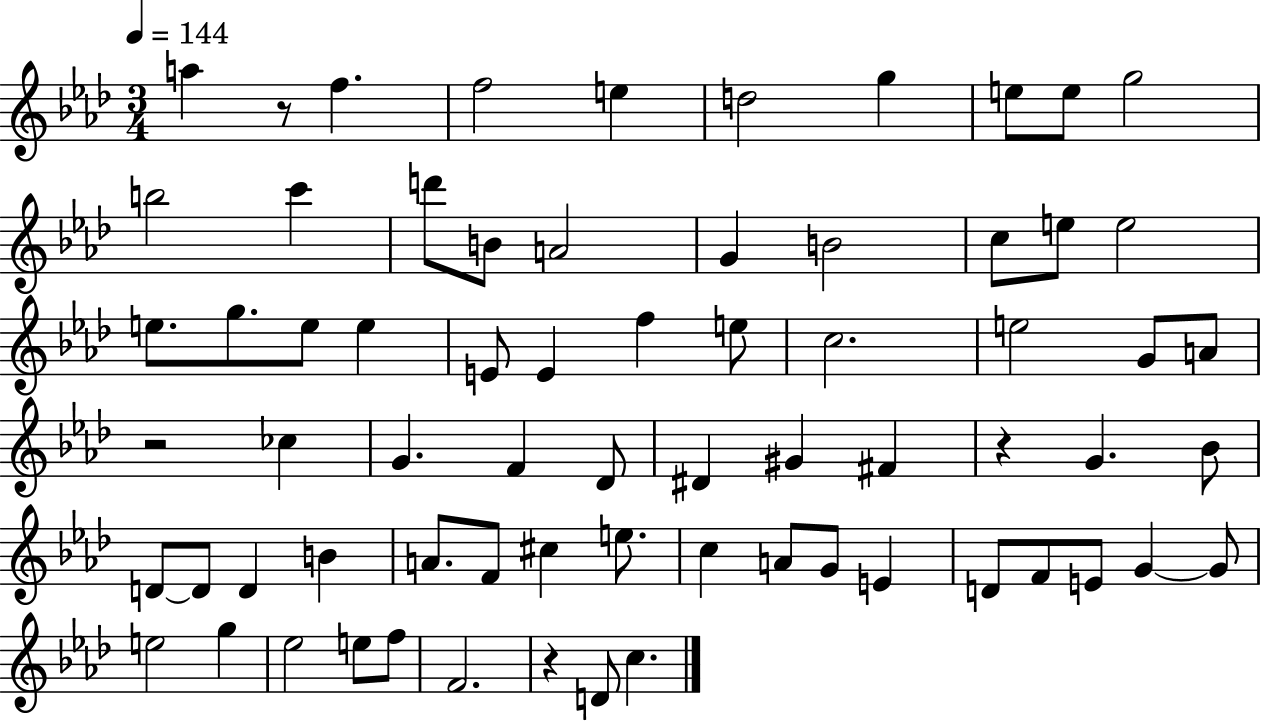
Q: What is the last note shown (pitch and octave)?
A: C5